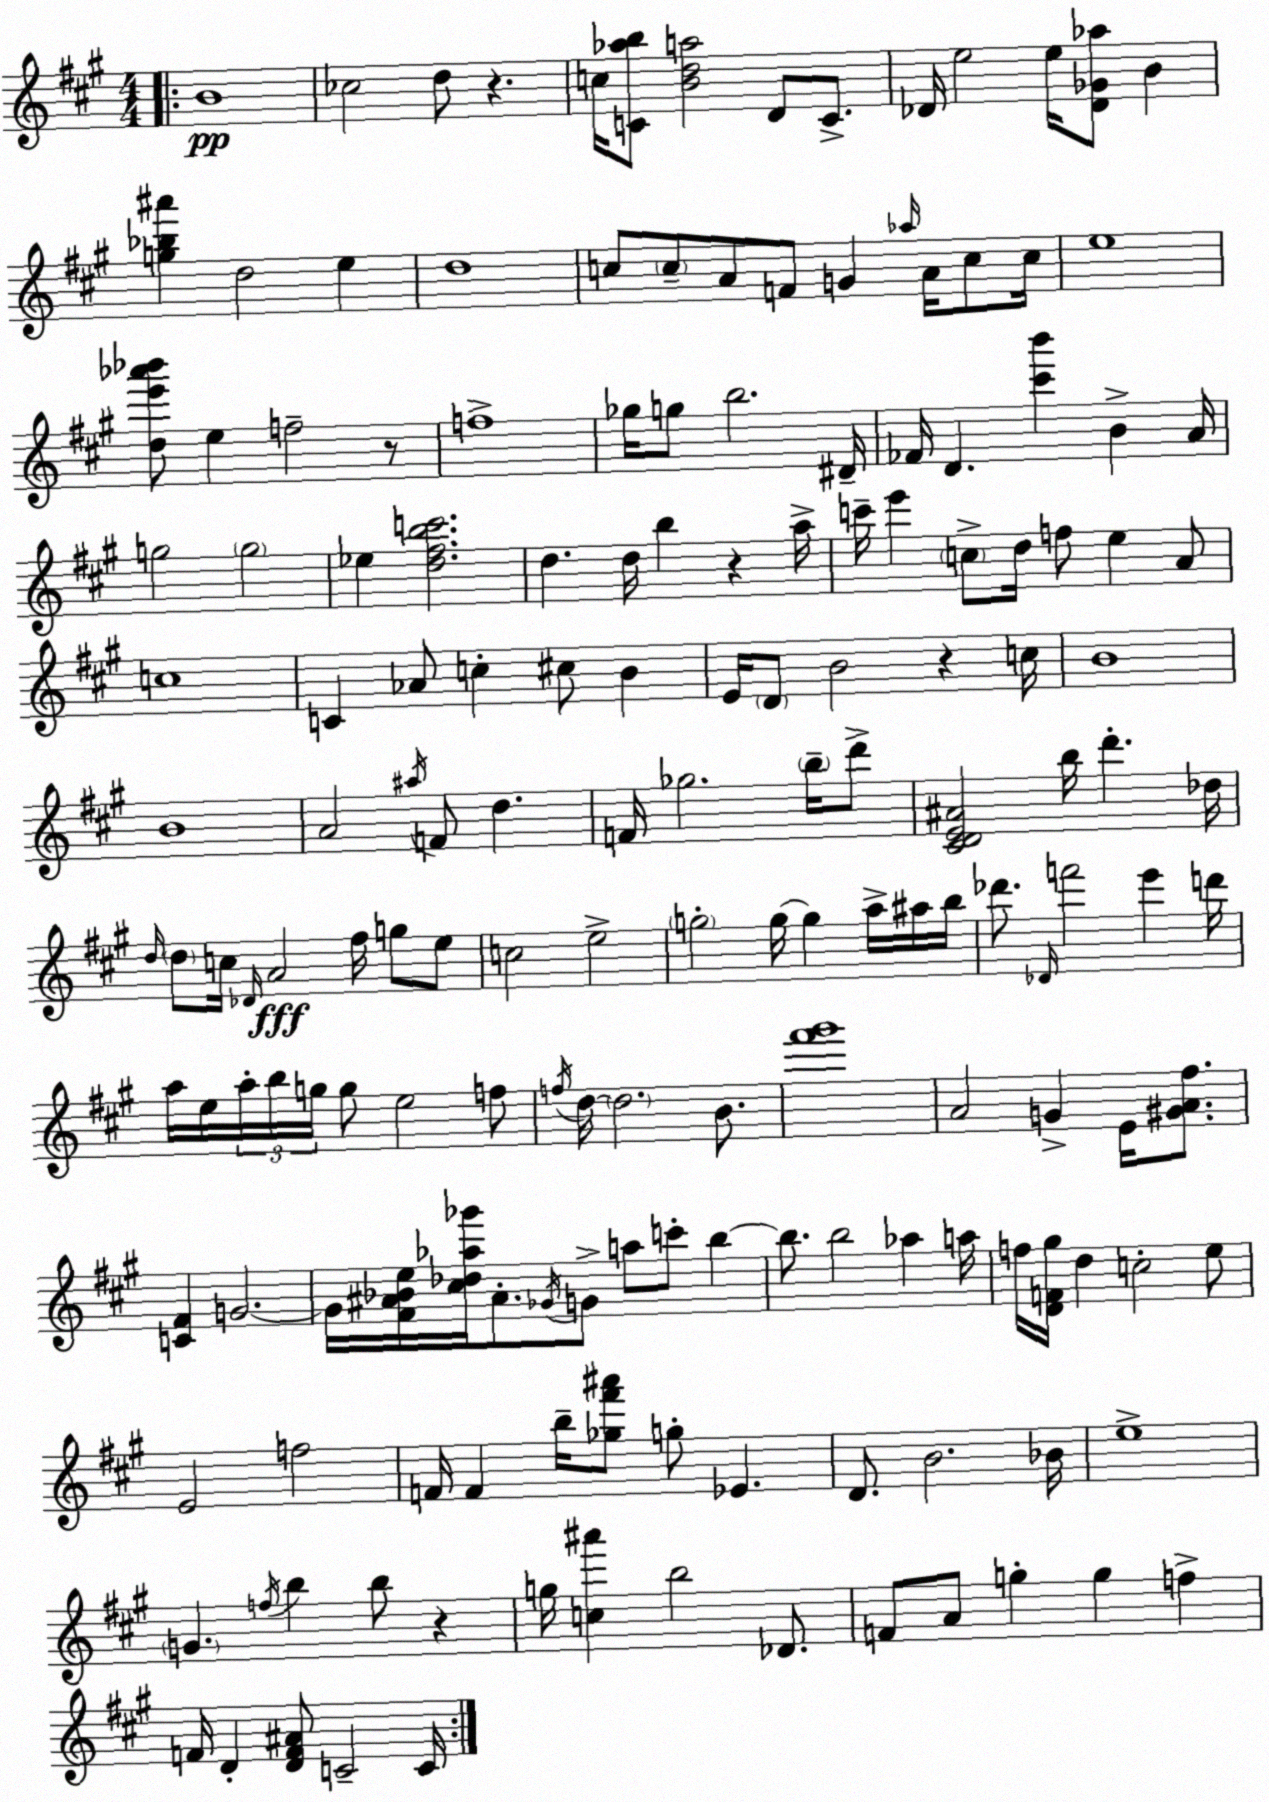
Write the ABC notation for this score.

X:1
T:
M:4/4
L:1/8
K:A
|: !pp!B8 | _c4 d z3 | =c/2 [=C_ab] [Bd=a]4 D !accent!=C3/2 | _D/2 e4 e/2 [_D_G_a] B2 |
[=g_b^a']2 d4 e2 | d8 | =c !tenuto!=c A =F =G2 {_a/2} =A/2 =c =c/2 | e8 |
[de'_a'_b'] e2 !tenuto!=f4 z | !accent!=f8 | _g/2 =g b6 !tenuto!^D/2 | _F/2 D3 [c'b']2 !accent!B2 A/2 |
=g4 =g4 | _e2 [dfb=c']6 | d3 d/2 b2 z2 !accent!a/2 | !tenuto!=c'/2 e'2 !accent!=c d/2 =f e2 A |
=c8 | =C2 _A .=c2 ^c B2 | E/2 D B4 z2 =c/2 | B8 |
B8 | A4 {/^a/2} =F d3 | =F/2 _g6 !tenuto!b/2 !accent!d' | [CDE^A]4 b/2 .d'3 _d/2 |
{d/2} d =c/2 {_D/2} !fff!A4 f/2 =g e | =c4 !accent!e4 | .=g4 =g/2- =g2 !accent!a/2 ^a/2 b/2 | _d'3/2 {_D/2} =f'4 e'2 =d'/2 |
a/2 e/2 (3.a/2 b/2 =g/2 =g e4 =f | {/=f/2} d/2- d6 B3/2 | [f'g']8 | A4 !accent!=G2 E/2 [^GAf]3/2 |
[=CF]2 =G6- | =G/2 [F^A_Be]/2 [c_d_a_g']/2 .^A3/2 {/_G/2} !accent!=G =a .=c' =b2- | b3/2 b4 _a2 =a/2 | =f/2 [D=Fg]/2 d2 .=c4 e |
E4 =f4 | =F/2 =F2 !tenuto!b/2 [_g^f'^a'] .=g _E3 | D3/2 B6 _B/2 | !accent!e8 |
=G3 {/=f/2} b2 b z2 | =g/2 [=c^a']2 b4 _D3/2 | =F A .=g2 =g2 !accent!=f2 | =F/2 .D2 [D=F^A] !tenuto!=C4 =C/2 :|